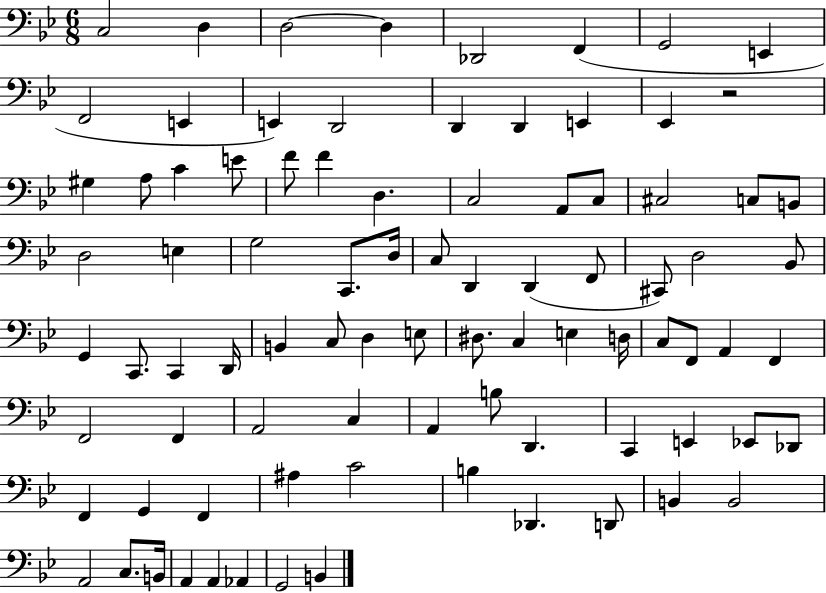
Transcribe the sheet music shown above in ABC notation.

X:1
T:
M:6/8
L:1/8
K:Bb clef=bass
C,4 D,2 | D,4- D,2 | _D,,4 (F,,2 | G,,4 =E,,2 |
F,,4 =E,,2 | =E,,2) D,,4 | D,,2 D,,2 =E,,2 | E,,2 z4 |
^G,2 A, C2 =E | F F2 D,3 | C,4 A,, C, | ^C,4 =C, =B,, |
D,4 =E,2 | G,4 C,,3/2 D,/2 | C, D,,2 (D,,2 F,, | ^C,,) D,4 B,, |
G,,2 C,,3/2 C,,2 D,,/2 | =B,,2 C, D,2 =E, | ^D,3/2 C,2 =E,2 =D,/2 | C, F,, A,,2 F,,2 |
F,,4 F,,2 | A,,4 C,2 | A,,2 =B, D,,3 | C,,2 =E,,2 _E,, _D,, |
F,,2 G,,2 F,,2 | ^A,2 C4 | =B,2 _D,,3 =D,, | =B,,2 =B,,4 |
A,,4 C,3/2 =B,,/2 | A,,2 A,,2 _A,,2 | G,,4 =B,,2 |]